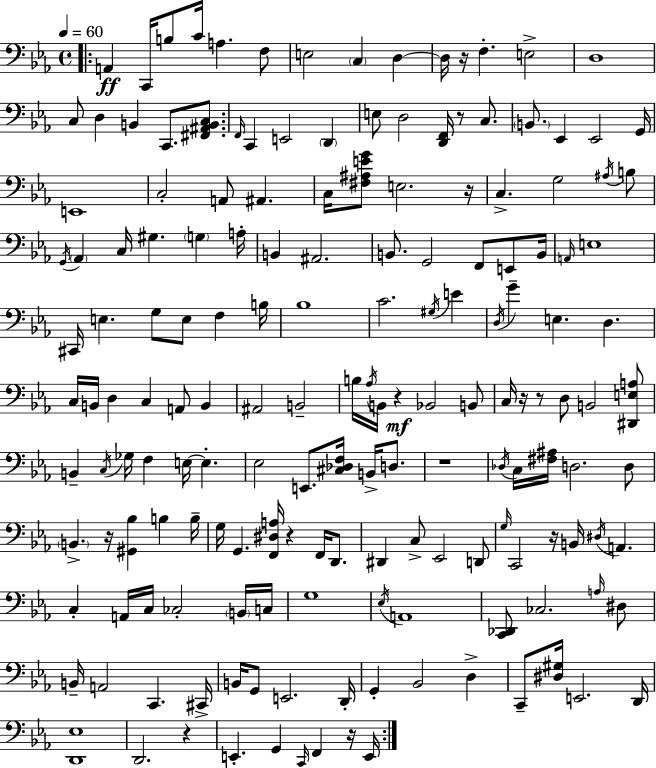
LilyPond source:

{
  \clef bass
  \time 4/4
  \defaultTimeSignature
  \key ees \major
  \tempo 4 = 60
  \repeat volta 2 { \bar ".|:" a,4\ff c,16 b8 c'16 a4. f8 | e2 \parenthesize c4 d4~ | d16 r16 f4.-. e2-> | d1 | \break c8 d4 b,4 c,8. <fis, ais, b, c>8. | \grace { f,16 } c,4 e,2 \parenthesize d,4 | e8 d2 <d, f,>16 r8 c8. | \parenthesize b,8. ees,4 ees,2 g,16 | \break e,1 | c2-. a,8 ais,4. | c16 <fis ais e' g'>8 e2. r16 | c4.-> g2 \acciaccatura { ais16 } b8 | \break \acciaccatura { g,16 } \parenthesize aes,4 c16 gis4. \parenthesize g4 a16-. | b,4 ais,2. | b,8. g,2 f,8 e,8 b,16 | \grace { a,16 } e1 | \break cis,16 e4. g8 e8 f4 b16 | bes1 | c'2. \acciaccatura { gis16 } e'4 | \acciaccatura { d16 } g'4-- e4. d4. | \break c16 b,16 d4 c4 a,8 b,4 | ais,2 b,2-- | b16 \acciaccatura { aes16 } b,16 r4\mf bes,2 b,8 | c16 r16 r8 d8 b,2 <dis, e a>8 | \break b,4-- \acciaccatura { c16 } ges16 f4 e16~ e4.-. | ees2 e,8. <cis des f>16 b,16-> d8. | r1 | \acciaccatura { des16 } c16 <fis ais>16 d2. d8 | \break \parenthesize b,4.-> r16 <gis, bes>4 b4 b16-- | g16 g,4. <f, dis a>16 r4 f,16 d,8. | dis,4 c8-> ees,2 d,8 | \grace { g16 } c,2 r16 b,16 \acciaccatura { dis16 } a,4. | \break c4-. a,16 c16 ces2-. \parenthesize b,16 c16 | g1 | \acciaccatura { ees16 } a,1 | <c, des,>8 ces2. \grace { a16 } dis8 | \break b,16-- a,2 c,4. cis,16-> | b,16 g,8 e,2. d,16-. | g,4-. bes,2 d4-> | c,8-- <dis gis>16 e,2. d,16 | \break <d, ees>1 | d,2. r4 | e,4.-. g,4 \grace { c,16 } f,4 r16 e,16 | }
}